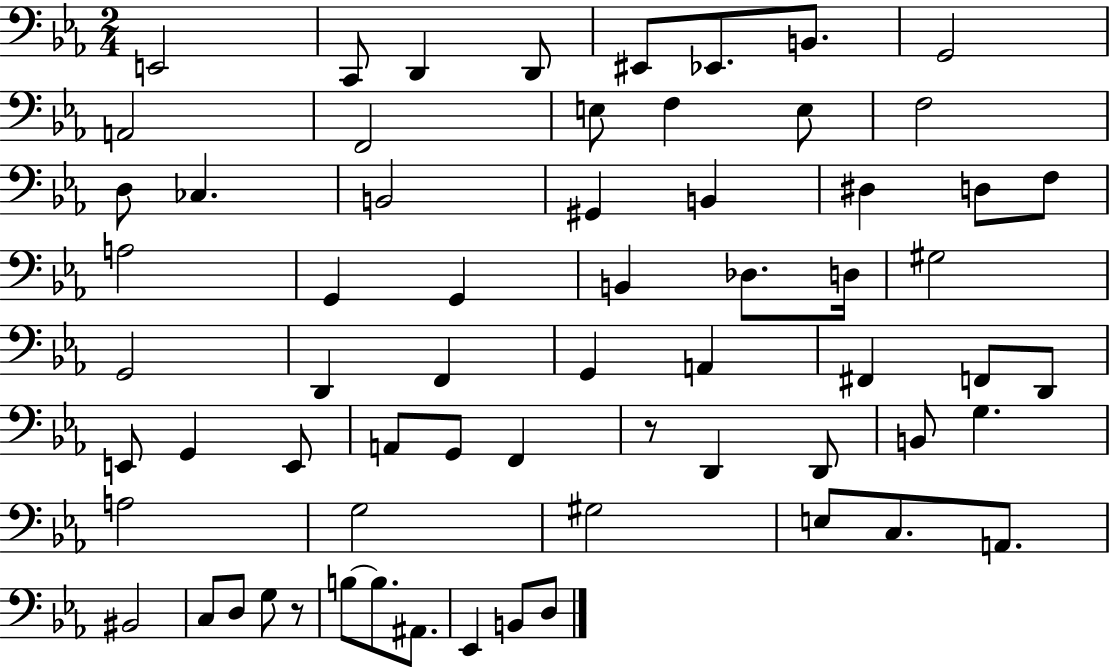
X:1
T:
M:2/4
L:1/8
K:Eb clef=bass
=E,,4 | C,, D,,2 D,, | ^E,, _E,,3/2 =B,,3/2 | G,,4 |
=A,,4 | F,,4 | =E, F,2 =E, | F,4 |
D, _C,3 | =B,,4 | ^G,,2 =B,,2 | ^D,2 =D, F, |
=A,4 | G,,2 G,,2 | =B,,2 _D,3/2 =D,/2 | ^G,4 |
G,,4 | D,,2 F,,2 | G,,2 =A,,2 | ^F,,2 =F,, D,, |
=E,, G,,2 =E,, | =A,, G,, F,,2 | z D,,2 D,, | =B,, G,3 |
=A,4 | G,4 | ^G,4 | =E, C,3/2 =A,,3/2 |
^B,,4 | C, D, G, z | =B,- =B,3/2 ^A,,3/2 | E,,2 =B,, D, |]